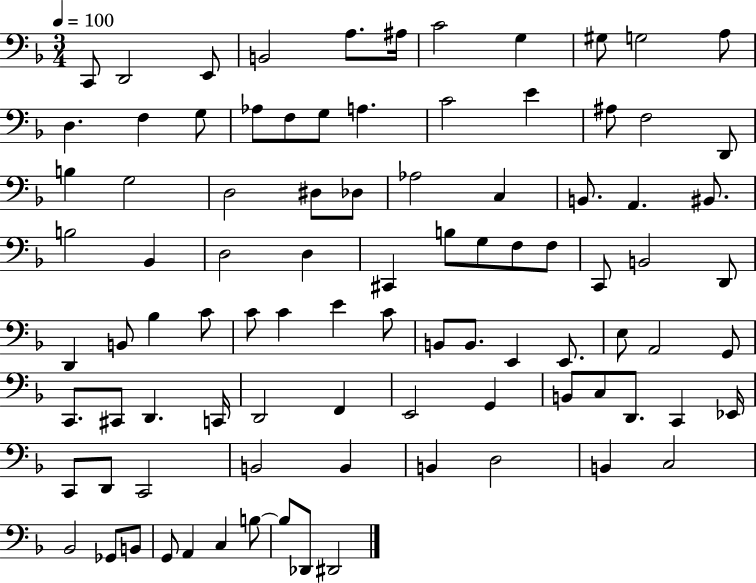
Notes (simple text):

C2/e D2/h E2/e B2/h A3/e. A#3/s C4/h G3/q G#3/e G3/h A3/e D3/q. F3/q G3/e Ab3/e F3/e G3/e A3/q. C4/h E4/q A#3/e F3/h D2/e B3/q G3/h D3/h D#3/e Db3/e Ab3/h C3/q B2/e. A2/q. B#2/e. B3/h Bb2/q D3/h D3/q C#2/q B3/e G3/e F3/e F3/e C2/e B2/h D2/e D2/q B2/e Bb3/q C4/e C4/e C4/q E4/q C4/e B2/e B2/e. E2/q E2/e. E3/e A2/h G2/e C2/e. C#2/e D2/q. C2/s D2/h F2/q E2/h G2/q B2/e C3/e D2/e. C2/q Eb2/s C2/e D2/e C2/h B2/h B2/q B2/q D3/h B2/q C3/h Bb2/h Gb2/e B2/e G2/e A2/q C3/q B3/e B3/e Db2/e D#2/h